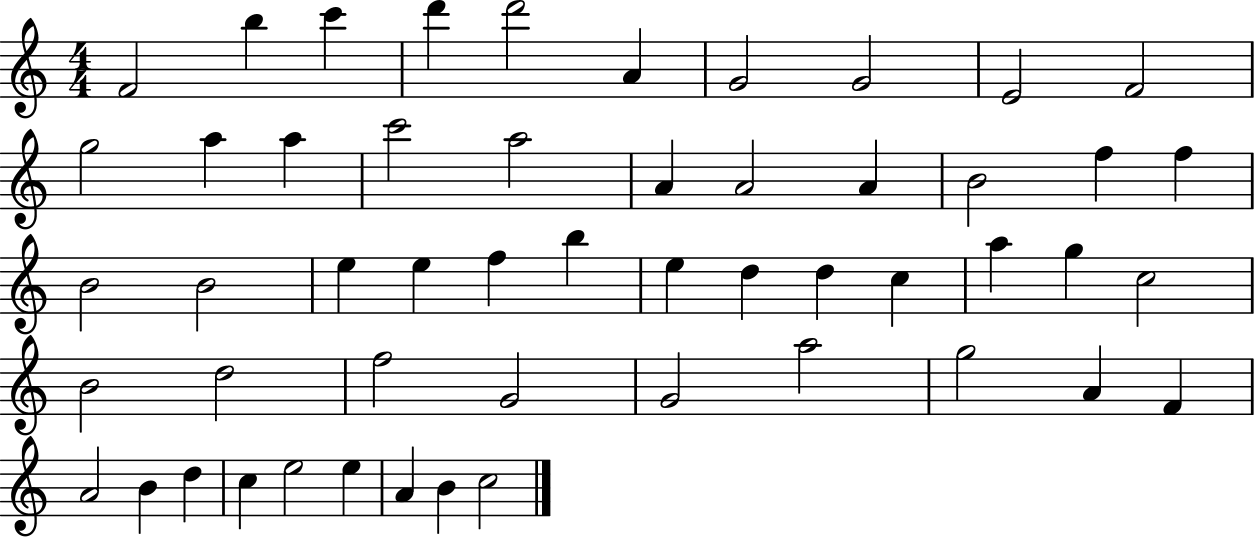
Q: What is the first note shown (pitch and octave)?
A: F4